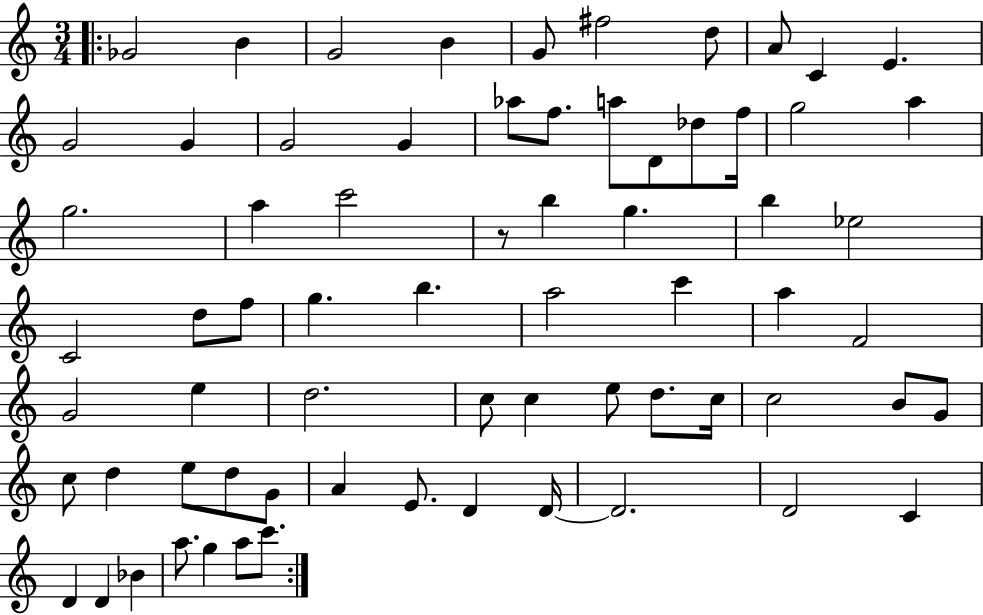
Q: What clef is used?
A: treble